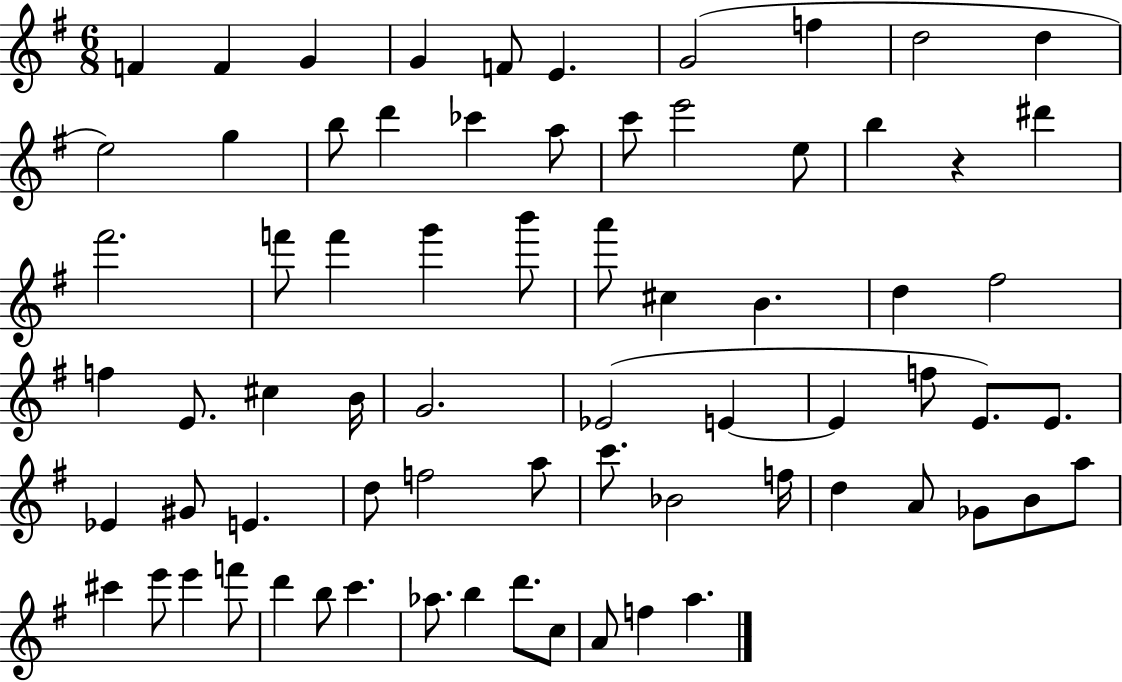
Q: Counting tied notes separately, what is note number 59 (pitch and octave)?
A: E6